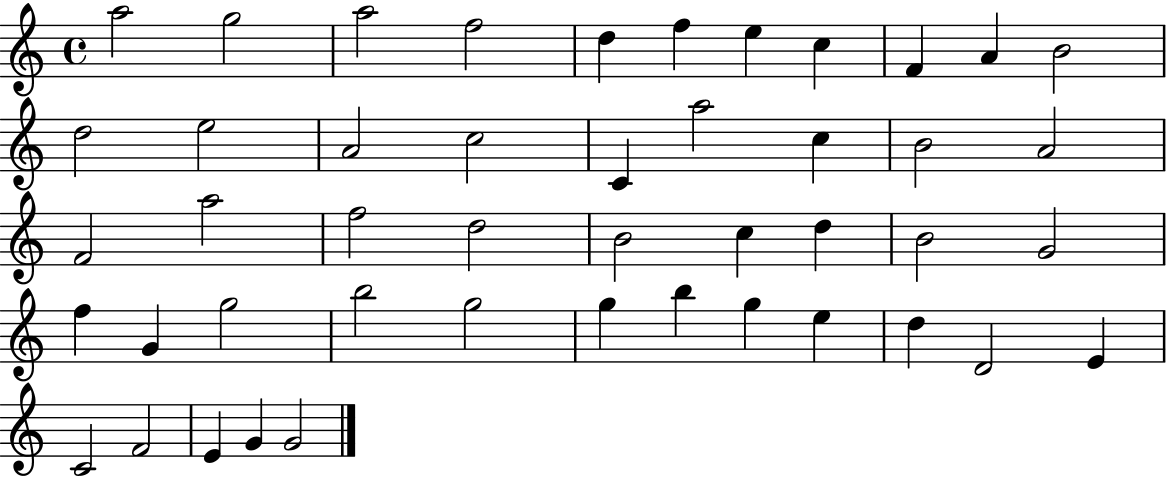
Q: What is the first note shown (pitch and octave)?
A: A5